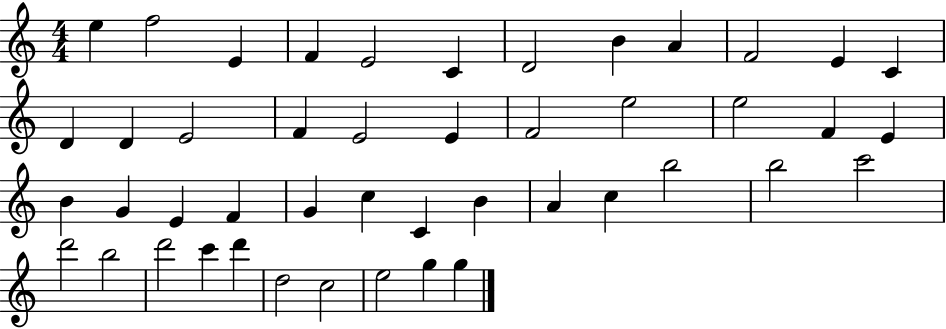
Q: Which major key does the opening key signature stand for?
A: C major